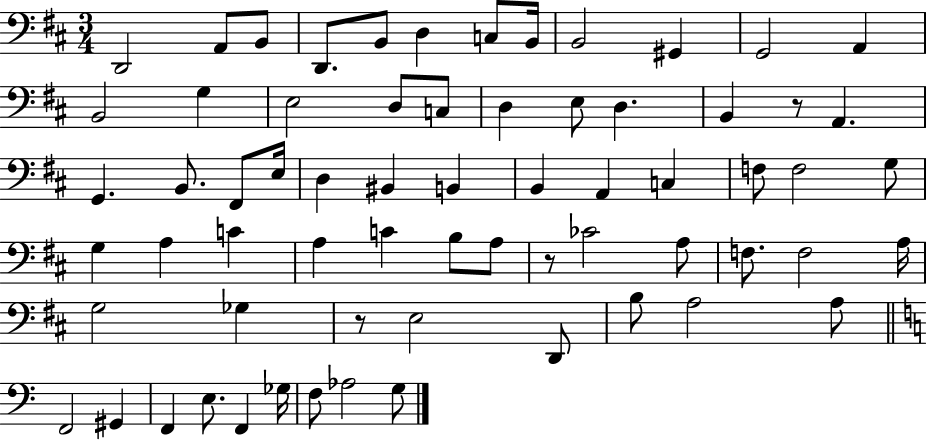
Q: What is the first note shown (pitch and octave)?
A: D2